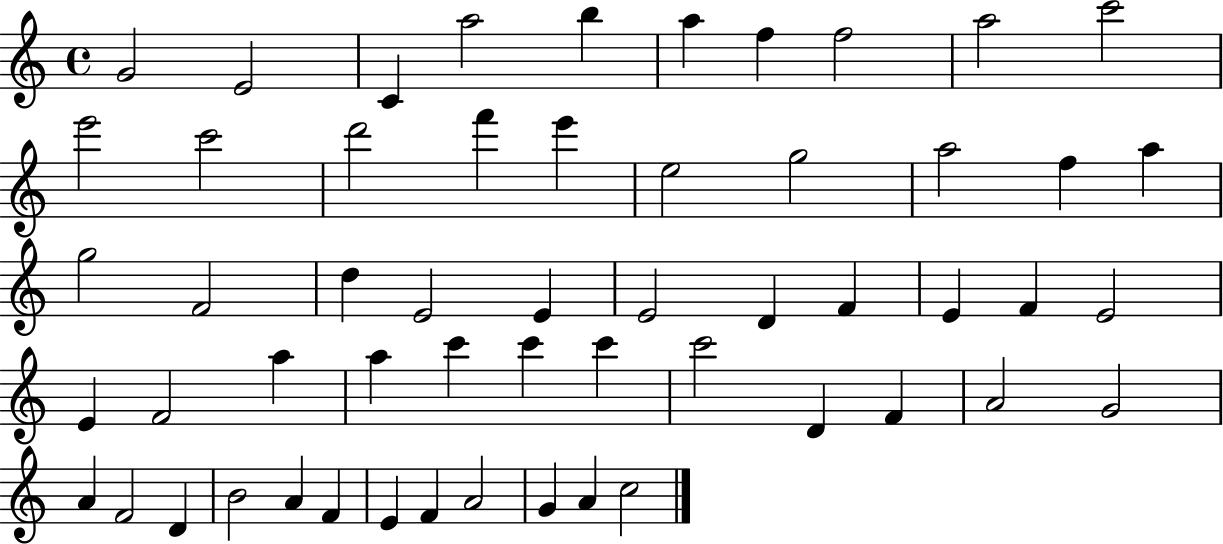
X:1
T:
M:C
L:1/8
K:C
G4 E4 | C2 a4 b2 | a2 f2 f4 | a4 c'4 |
e'4 c'4 | d'4 f'2 e'2 | e4 g4 | a4 f2 a2 |
g4 F4 | d2 E4 E2 | E4 D2 F2 | E2 F2 E4 |
E2 F4 a2 | a2 c'2 c'2 c'2 | c'4 D2 F2 | A4 G4 |
A2 F4 D2 | B4 A2 F2 | E2 F2 A4 | G2 A2 c4 |]